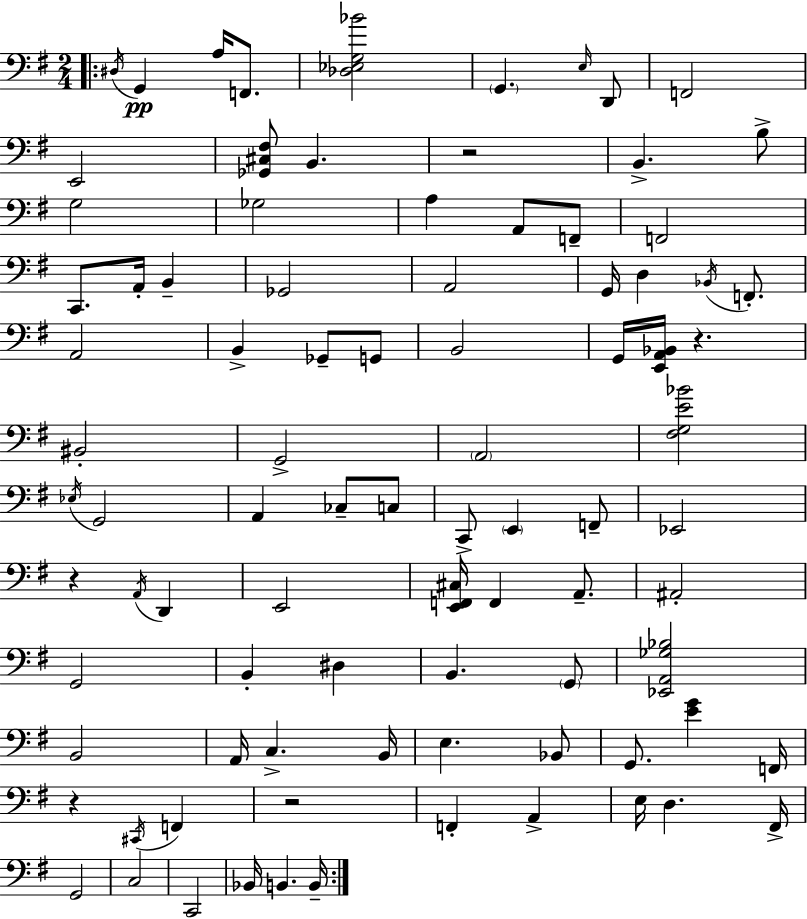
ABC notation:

X:1
T:
M:2/4
L:1/8
K:Em clef=bass
|: {/^D,/2} !pp!G,,2 A,/2 =F,,3/2 | [_D,_E,G,_B]4 | G,,3 {E,/2} D,, | =F,,4 |
E,,4 | [_G,,^C,F,] B,,3 | z4 | !accent!B,,3 !accent!B, |
G,4 | _G,4 | A,2 A,, !tenuto!=F,, | =F,,4 |
C,,3/2 .A,,/2 !tenuto!B,,2 | _G,,4 | A,,4 | G,,/2 D,2 {/_B,,/2} .=F,,3/2 |
A,,4 | !accent!B,,2 !tenuto!_G,, =G,, | B,,4 | G,,/2 [E,,A,,_B,,]/2 z3 |
.^B,,4 | !accent!G,,4 | A,,4 | [F,G,E_B]4 |
{/_E,/2} G,,4 | A,,2 !tenuto!_C, =C, | !accent!C,, E,,2 !tenuto!=F,, | _E,,4 |
z2 {/A,,/2} D,,2 | E,,4 | [E,,=F,,^C,]/2 =F,,2 !tenuto!A,,3/2 | .^A,,4 |
G,,4 | .B,,2 ^D,2 | B,,3 G,, | [_E,,A,,_G,_B,]4 |
B,,4 | A,,/2 !accent!C,3 B,,/2 | E,3 _B,, | G,,3/2 [EG]2 =F,,/2 |
z2 {/^C,,/2} =F,,2 | z4 | .=F,,2 !accent!A,,2 | E,/2 D,3 !accent!F,,/2 |
G,,4 | C,4 | C,,4 | _B,,/2 =B,,3 !tenuto!=B,,/2 :|